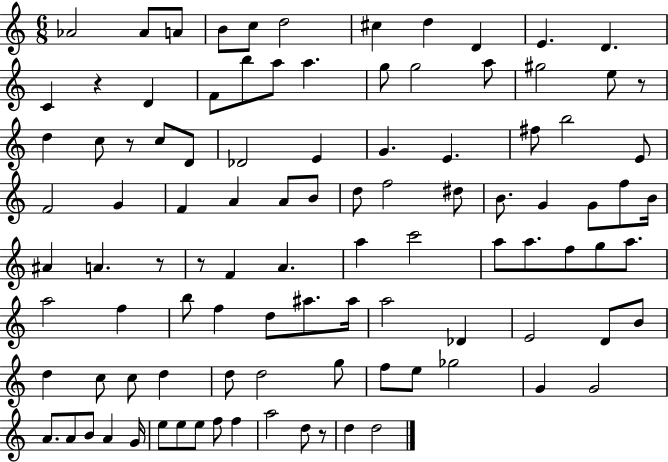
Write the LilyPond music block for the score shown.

{
  \clef treble
  \numericTimeSignature
  \time 6/8
  \key c \major
  aes'2 aes'8 a'8 | b'8 c''8 d''2 | cis''4 d''4 d'4 | e'4. d'4. | \break c'4 r4 d'4 | f'8 b''8 a''8 a''4. | g''8 g''2 a''8 | gis''2 e''8 r8 | \break d''4 c''8 r8 c''8 d'8 | des'2 e'4 | g'4. e'4. | fis''8 b''2 e'8 | \break f'2 g'4 | f'4 a'4 a'8 b'8 | d''8 f''2 dis''8 | b'8. g'4 g'8 f''8 b'16 | \break ais'4 a'4. r8 | r8 f'4 a'4. | a''4 c'''2 | a''8 a''8. f''8 g''8 a''8. | \break a''2 f''4 | b''8 f''4 d''8 ais''8. ais''16 | a''2 des'4 | e'2 d'8 b'8 | \break d''4 c''8 c''8 d''4 | d''8 d''2 g''8 | f''8 e''8 ges''2 | g'4 g'2 | \break a'8. a'8 b'8 a'4 g'16 | e''8 e''8 e''8 f''8 f''4 | a''2 d''8 r8 | d''4 d''2 | \break \bar "|."
}